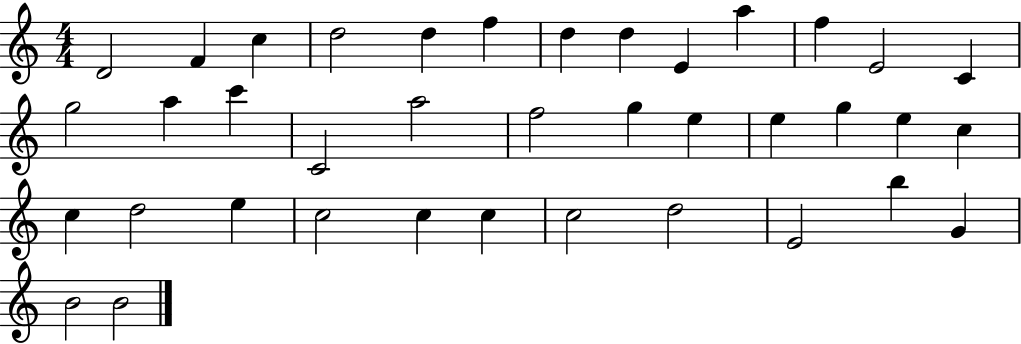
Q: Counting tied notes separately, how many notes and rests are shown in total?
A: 38